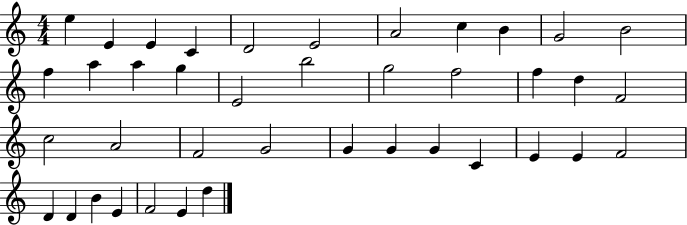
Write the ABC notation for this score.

X:1
T:
M:4/4
L:1/8
K:C
e2 E2 E2 C2 | D4 E4 | A4 c2 B2 | G4 B4 |
f2 a2 a2 g2 | E4 b4 | g4 f4 | f2 d2 F4 |
c4 A4 | F4 G4 | G2 G2 G2 C2 | E2 E2 F4 |
D2 D2 B2 E2 | F4 E2 d2 |]